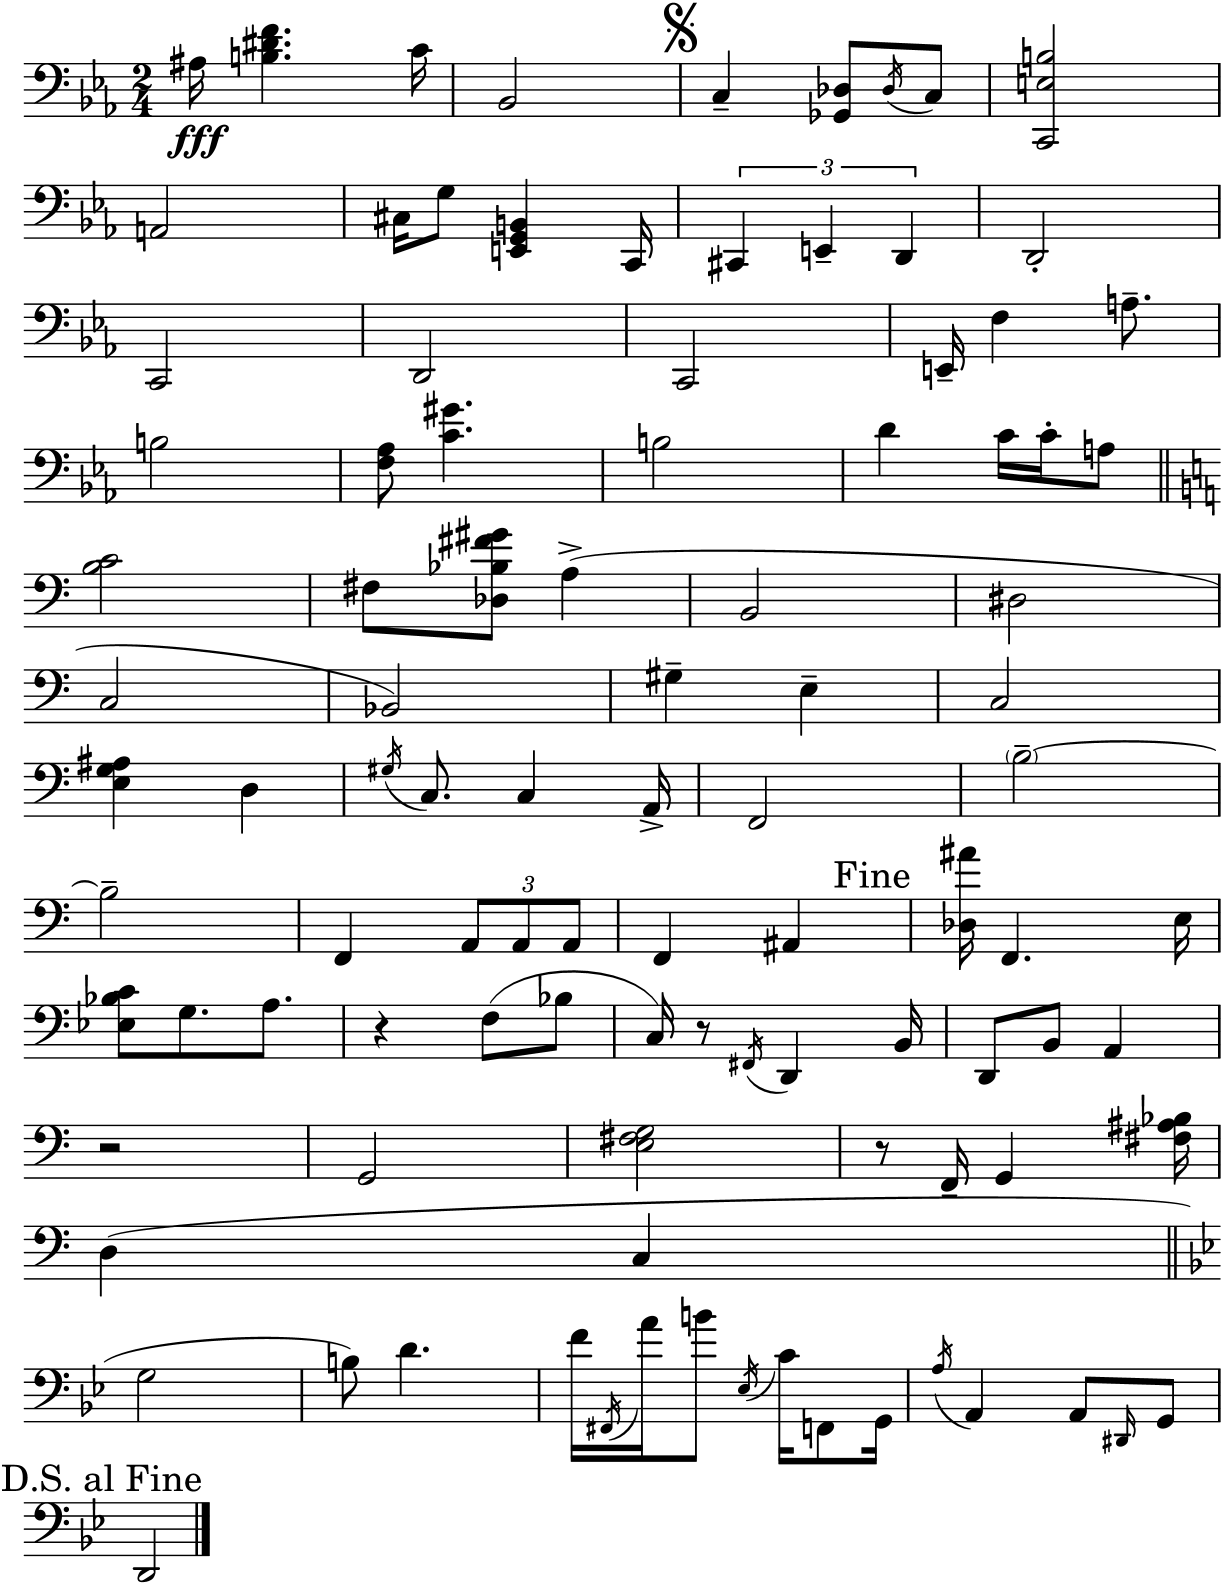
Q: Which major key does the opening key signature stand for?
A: Eb major